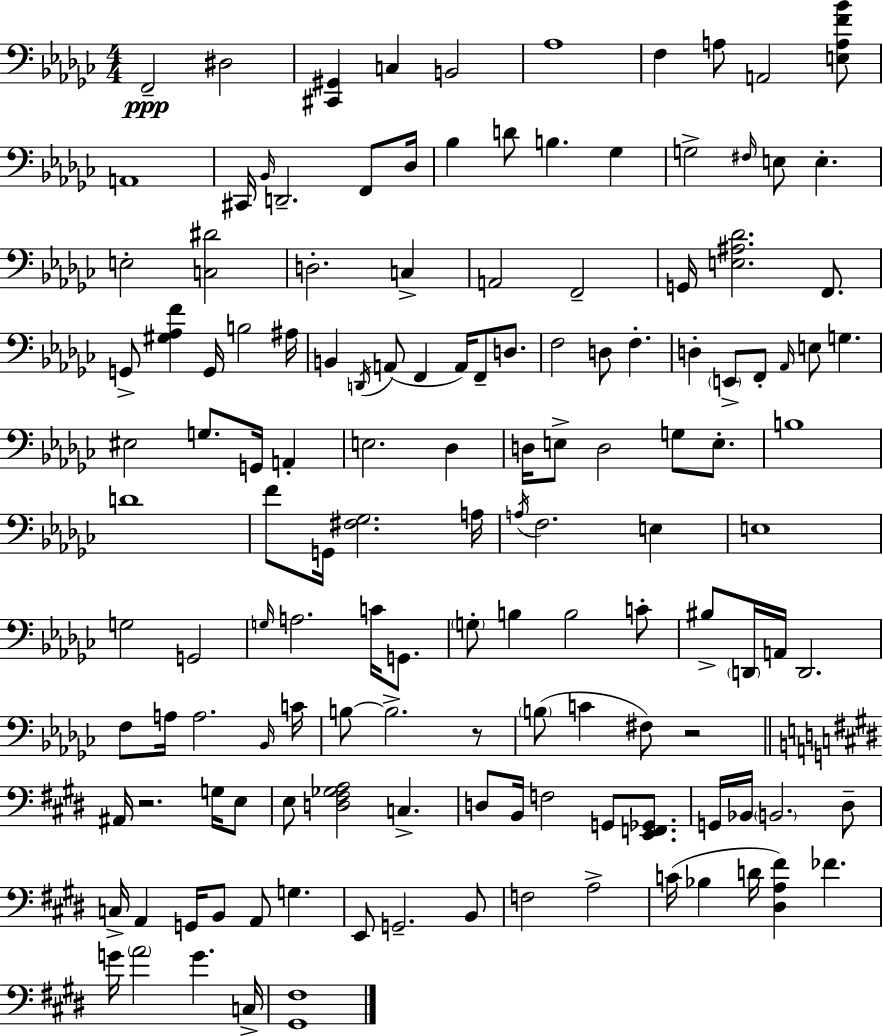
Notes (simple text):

F2/h D#3/h [C#2,G#2]/q C3/q B2/h Ab3/w F3/q A3/e A2/h [E3,A3,F4,Bb4]/e A2/w C#2/s {Bb2/s} D2/h. F2/e Db3/s Bb3/q D4/e B3/q. Gb3/q G3/h {F#3/s} E3/e E3/q. E3/h [C3,D#4]/h D3/h. C3/q A2/h F2/h G2/s [E3,A#3,Db4]/h. F2/e. G2/e [G#3,Ab3,F4]/q G2/s B3/h A#3/s B2/q {D2/s} A2/e F2/q A2/s F2/e D3/e. F3/h D3/e F3/q. D3/q E2/e F2/e {Ab2/s} E3/e G3/q. E#3/h G3/e. G2/s A2/q E3/h. Db3/q D3/s E3/e D3/h G3/e E3/e. B3/w D4/w F4/e G2/s [F#3,Gb3]/h. A3/s {A3/s} F3/h. E3/q E3/w G3/h G2/h {G3/s} A3/h. C4/s G2/e. G3/e B3/q B3/h C4/e B#3/e D2/s A2/s D2/h. F3/e A3/s A3/h. {Bb2/s} C4/s B3/e B3/h. R/e B3/e C4/q F#3/e R/h A#2/s R/h. G3/s E3/e E3/e [D3,F#3,Gb3,A3]/h C3/q. D3/e B2/s F3/h G2/e [E2,F2,Gb2]/e. G2/s Bb2/s B2/h. D#3/e C3/s A2/q G2/s B2/e A2/e G3/q. E2/e G2/h. B2/e F3/h A3/h C4/s Bb3/q D4/s [D#3,A3,F#4]/q Fb4/q. G4/s A4/h G4/q. C3/s [G#2,F#3]/w